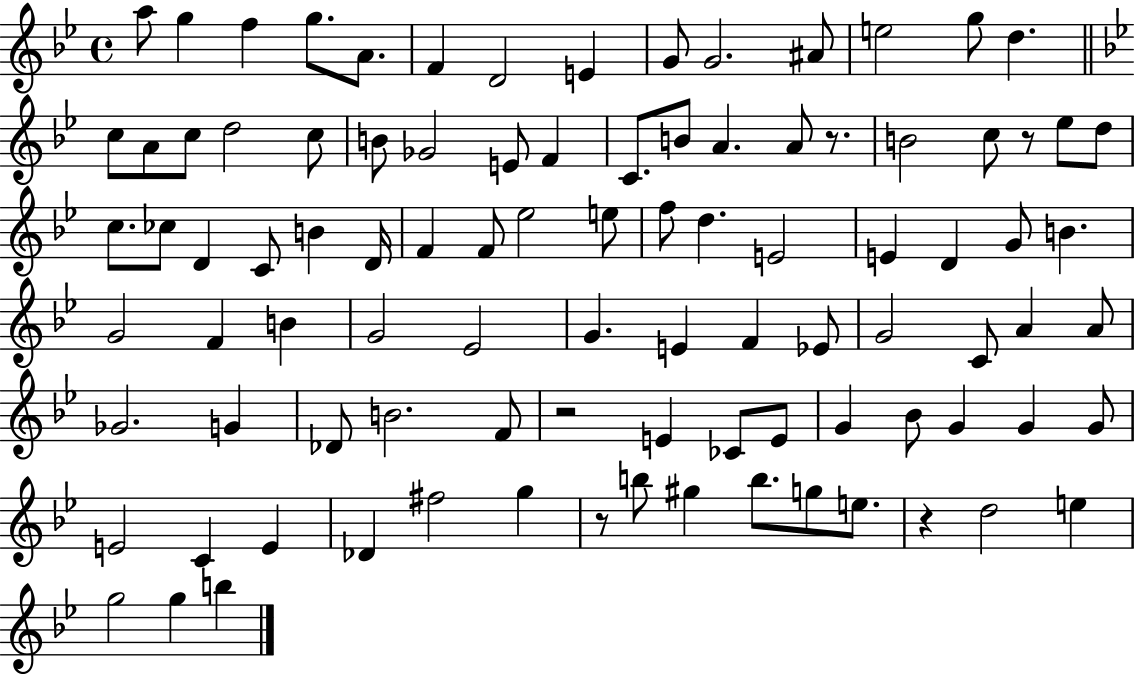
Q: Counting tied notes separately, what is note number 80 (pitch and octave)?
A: G5